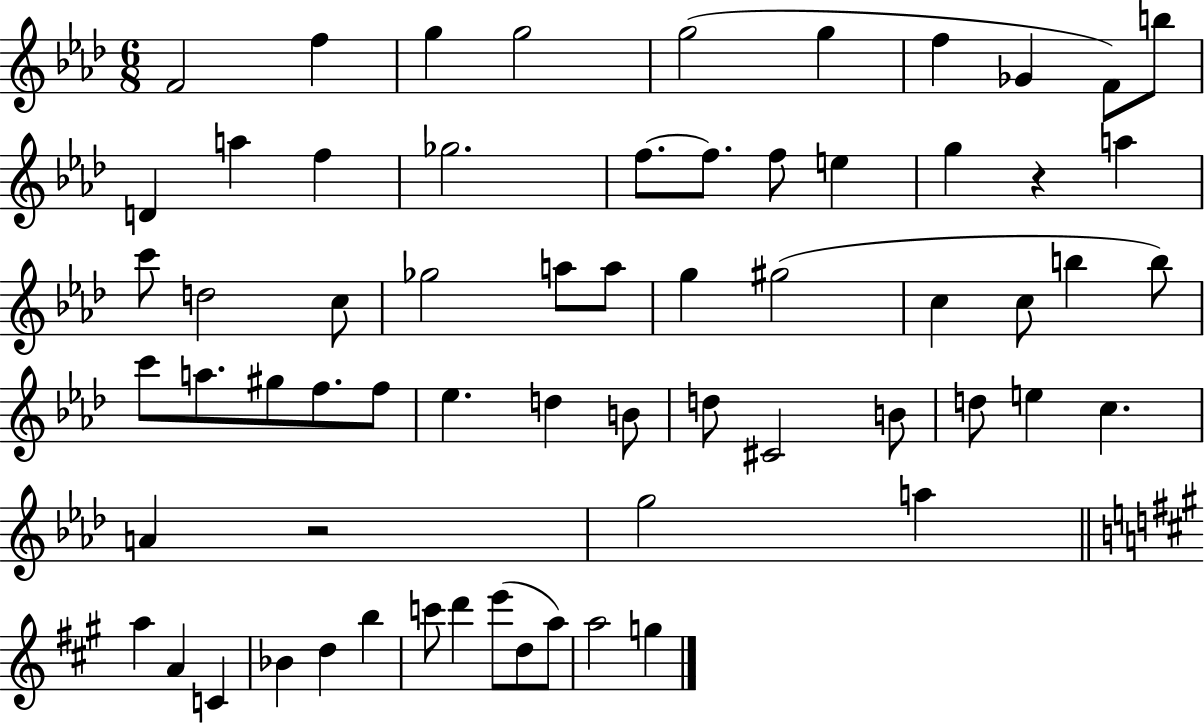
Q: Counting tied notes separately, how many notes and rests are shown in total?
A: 64